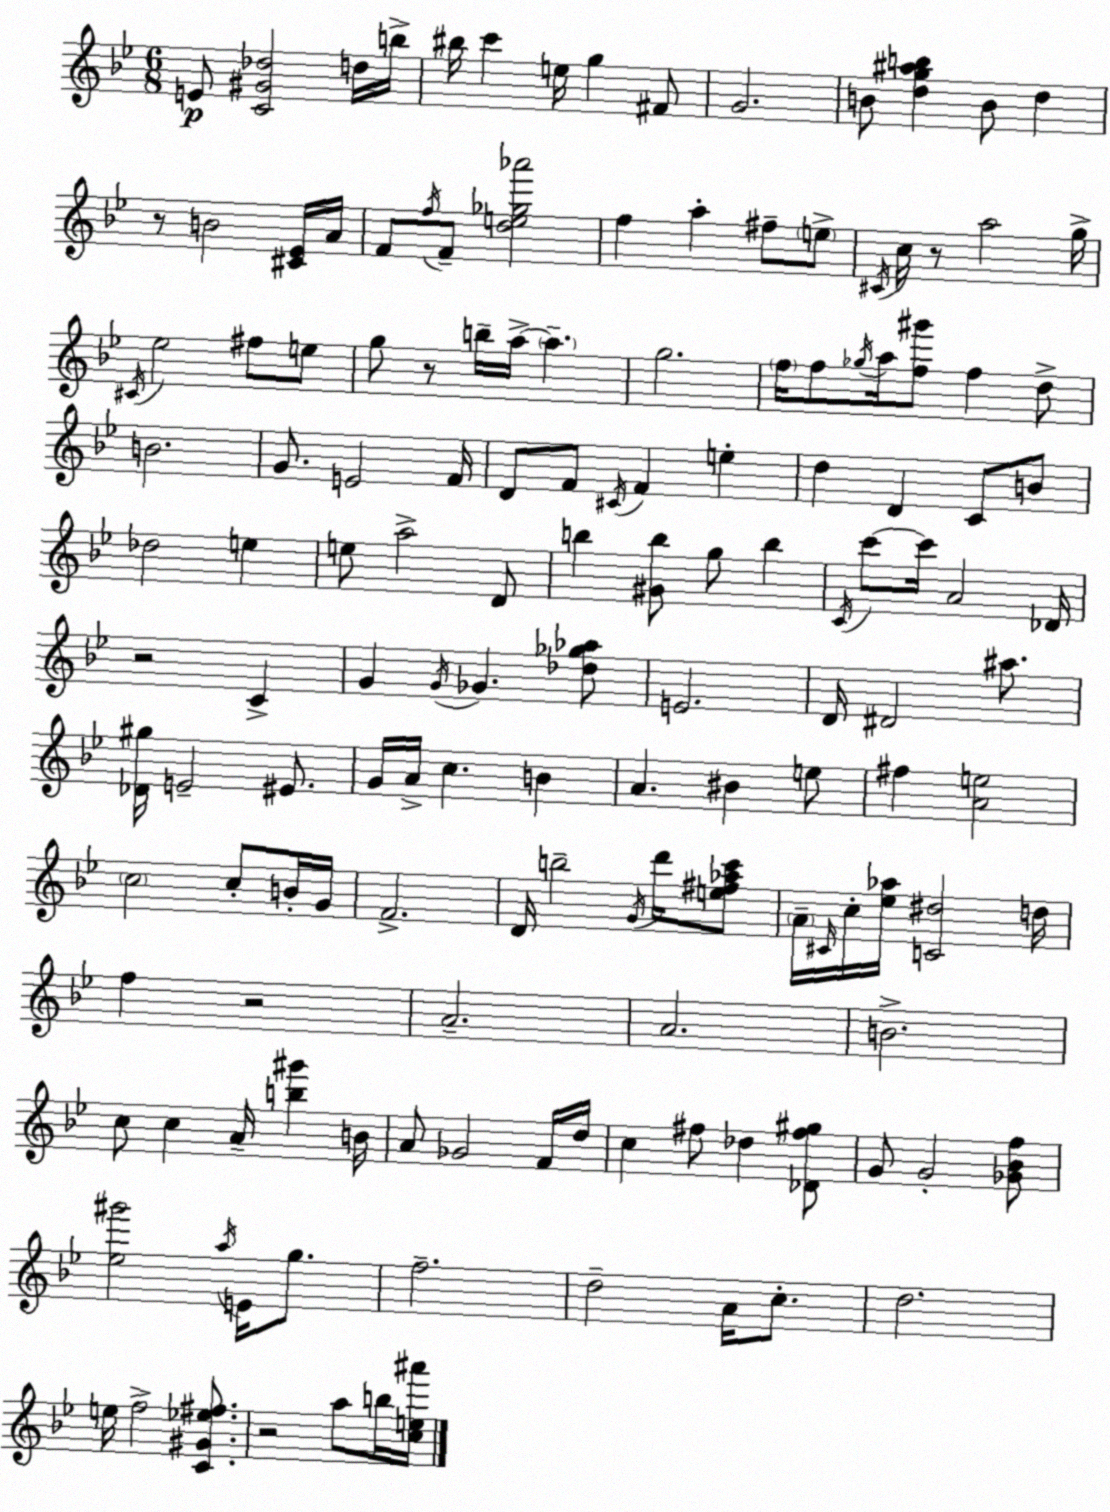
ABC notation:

X:1
T:
M:6/8
L:1/8
K:Gm
!p!=E [C^G_d]4 =d/2 !accent!=b/2 | ^b/2 c'2 =e/2 g2 ^F | G6 | =B [dg^a=b]2 =B d2 |
z =B4 [^CE]/2 A/2 | F {/f/2} !tenuto!F [d=e_g_a']4 | f2 .a2 !tenuto!^f !accent!=e | {/^C/2} =c/2 z a4 !accent!g/2 |
{/^C/2} e4 ^f =e | g z !tenuto!=b/2 !accent!a/2- !tenuto!a3 | g6 | f/2 f {/_g/2} a/2 [f^g'] f2 !accent!d |
=B6 | G3/2 =E4 F/2 | D F {/^C/2} F2 .=e2 | d2 D2 C =B |
_d4 =e2 | =e !accent!a4 D | =b2 [^G=b] =g =b2 | {/C/2} c'- c'/2 A4 _D/2 |
z4 !accent!C2 | G2 {/G/2} _G3 [_d_g_a] | =E6 | D/2 ^D4 ^a3/2 |
[_D^g]/2 !tenuto!=E4 ^E3/2 | G/2 !accent!A/2 c3 =B2 | A3 ^B2 =e | ^f2 [A=e]4 |
c4 .c .=B/2 G/2 | !accent!F6 | D/2 !tenuto!=b4 {/G/2} d'/2 [=e^f_ac'] | !tenuto!A/2 {^C/2} .=c/2 [e_a]/2 [=C^d]4 =d/2 |
f2 z4 | !tenuto!A6 | A6 | !accent!=B6 |
c c2 !tenuto!A/2 [=b^g']2 =B/2 | A _G4 F/2 d/2 | c2 ^f _d2 [_D^f^g] | G .G4 [_GBf] |
[e^g']4 {/a/2} =E/2 =g3/2 | !tenuto!f6 | !tenuto!d4 A/2 .c3/2 | d6 |
=e/2 !accent!f4 [C^G_e^f]3/2 | z4 a =b/2 [c=e^a']/2 |]